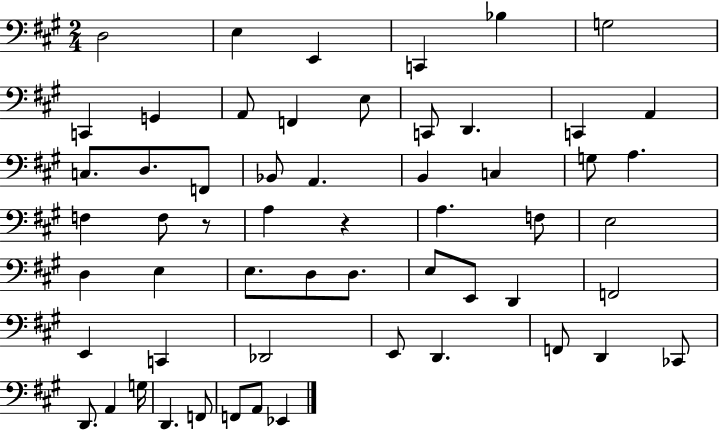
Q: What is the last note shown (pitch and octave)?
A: Eb2